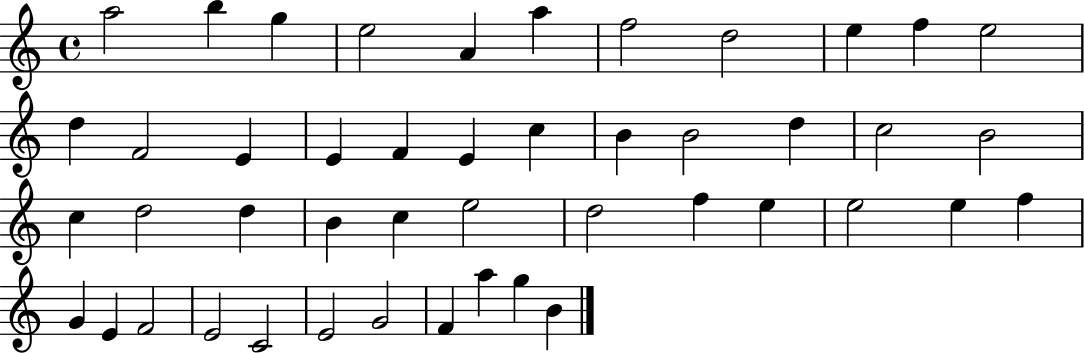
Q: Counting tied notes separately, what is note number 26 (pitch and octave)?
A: D5